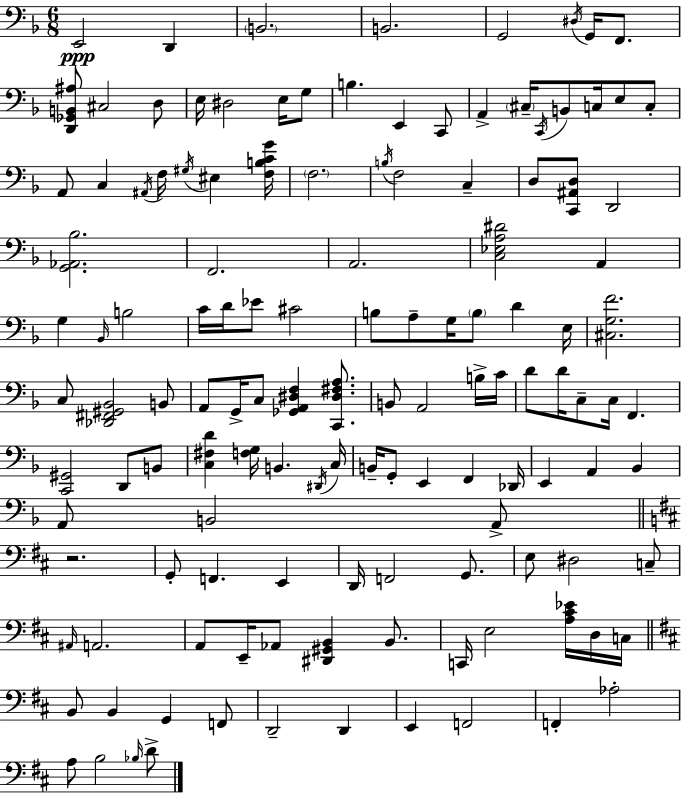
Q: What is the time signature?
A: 6/8